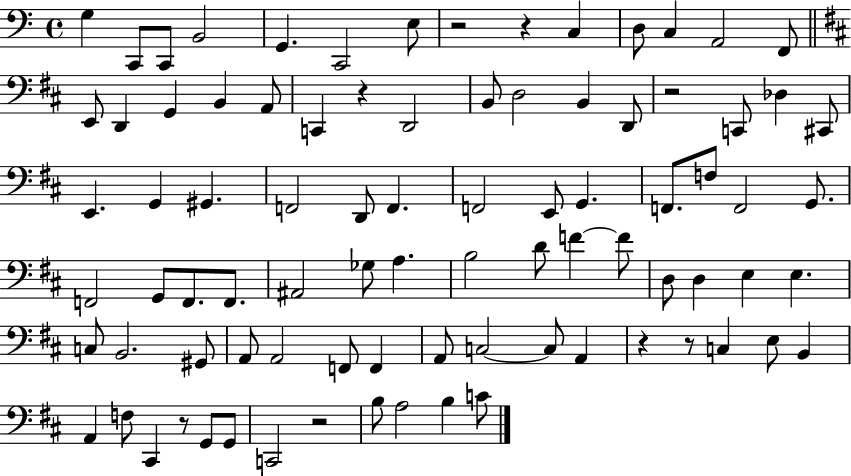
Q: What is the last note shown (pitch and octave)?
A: C4